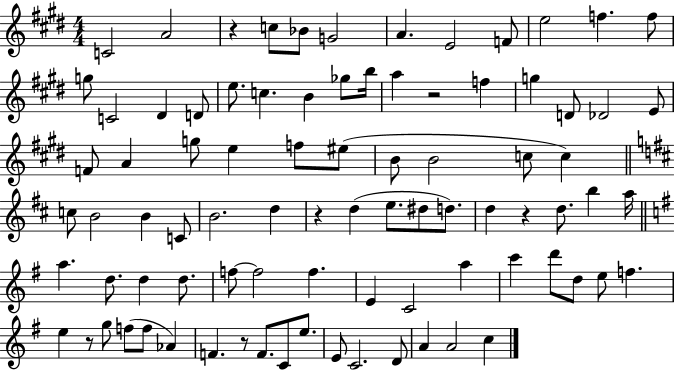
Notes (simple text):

C4/h A4/h R/q C5/e Bb4/e G4/h A4/q. E4/h F4/e E5/h F5/q. F5/e G5/e C4/h D#4/q D4/e E5/e. C5/q. B4/q Gb5/e B5/s A5/q R/h F5/q G5/q D4/e Db4/h E4/e F4/e A4/q G5/e E5/q F5/e E#5/e B4/e B4/h C5/e C5/q C5/e B4/h B4/q C4/e B4/h. D5/q R/q D5/q E5/e. D#5/e D5/e. D5/q R/q D5/e. B5/q A5/s A5/q. D5/e. D5/q D5/e. F5/e F5/h F5/q. E4/q C4/h A5/q C6/q D6/e D5/e E5/e F5/q. E5/q R/e G5/e F5/e F5/e Ab4/q F4/q. R/e F4/e. C4/e E5/e. E4/e C4/h. D4/e A4/q A4/h C5/q